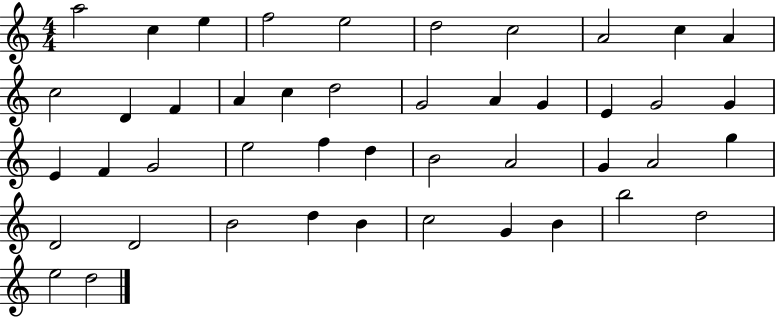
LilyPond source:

{
  \clef treble
  \numericTimeSignature
  \time 4/4
  \key c \major
  a''2 c''4 e''4 | f''2 e''2 | d''2 c''2 | a'2 c''4 a'4 | \break c''2 d'4 f'4 | a'4 c''4 d''2 | g'2 a'4 g'4 | e'4 g'2 g'4 | \break e'4 f'4 g'2 | e''2 f''4 d''4 | b'2 a'2 | g'4 a'2 g''4 | \break d'2 d'2 | b'2 d''4 b'4 | c''2 g'4 b'4 | b''2 d''2 | \break e''2 d''2 | \bar "|."
}